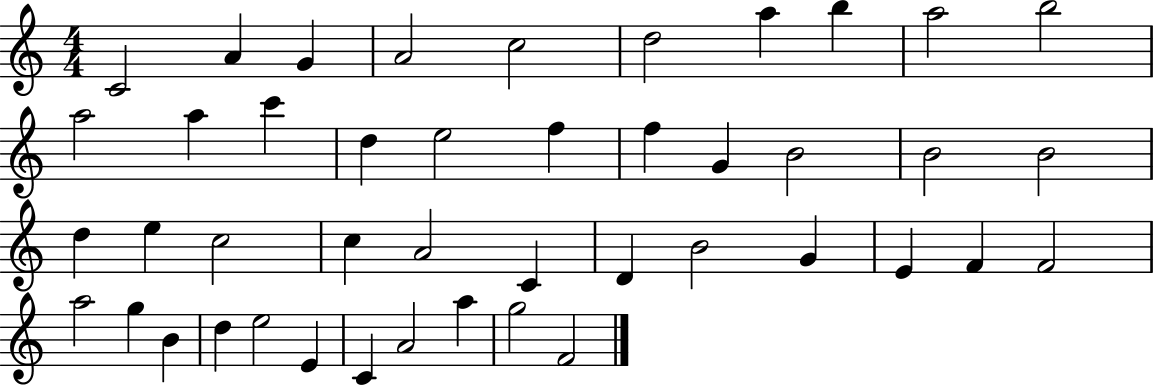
C4/h A4/q G4/q A4/h C5/h D5/h A5/q B5/q A5/h B5/h A5/h A5/q C6/q D5/q E5/h F5/q F5/q G4/q B4/h B4/h B4/h D5/q E5/q C5/h C5/q A4/h C4/q D4/q B4/h G4/q E4/q F4/q F4/h A5/h G5/q B4/q D5/q E5/h E4/q C4/q A4/h A5/q G5/h F4/h